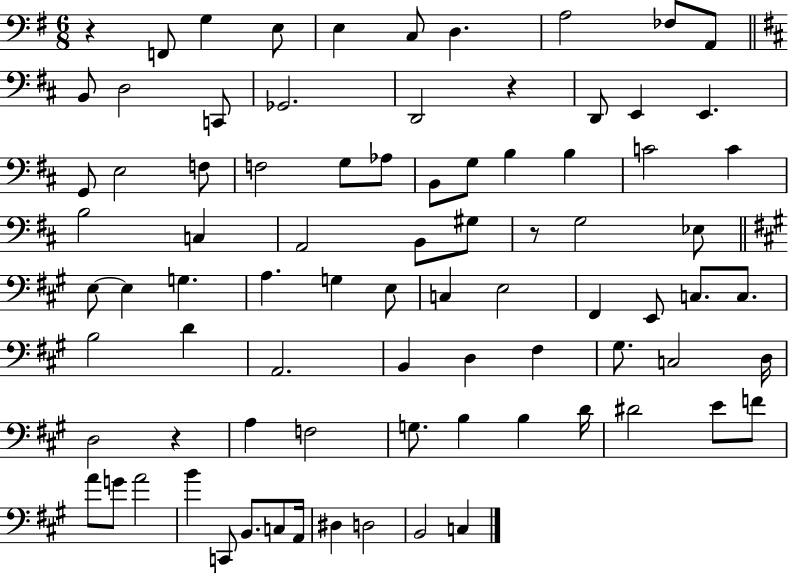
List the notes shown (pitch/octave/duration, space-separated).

R/q F2/e G3/q E3/e E3/q C3/e D3/q. A3/h Fb3/e A2/e B2/e D3/h C2/e Gb2/h. D2/h R/q D2/e E2/q E2/q. G2/e E3/h F3/e F3/h G3/e Ab3/e B2/e G3/e B3/q B3/q C4/h C4/q B3/h C3/q A2/h B2/e G#3/e R/e G3/h Eb3/e E3/e E3/q G3/q. A3/q. G3/q E3/e C3/q E3/h F#2/q E2/e C3/e. C3/e. B3/h D4/q A2/h. B2/q D3/q F#3/q G#3/e. C3/h D3/s D3/h R/q A3/q F3/h G3/e. B3/q B3/q D4/s D#4/h E4/e F4/e A4/e G4/e A4/h B4/q C2/e B2/e. C3/e A2/s D#3/q D3/h B2/h C3/q